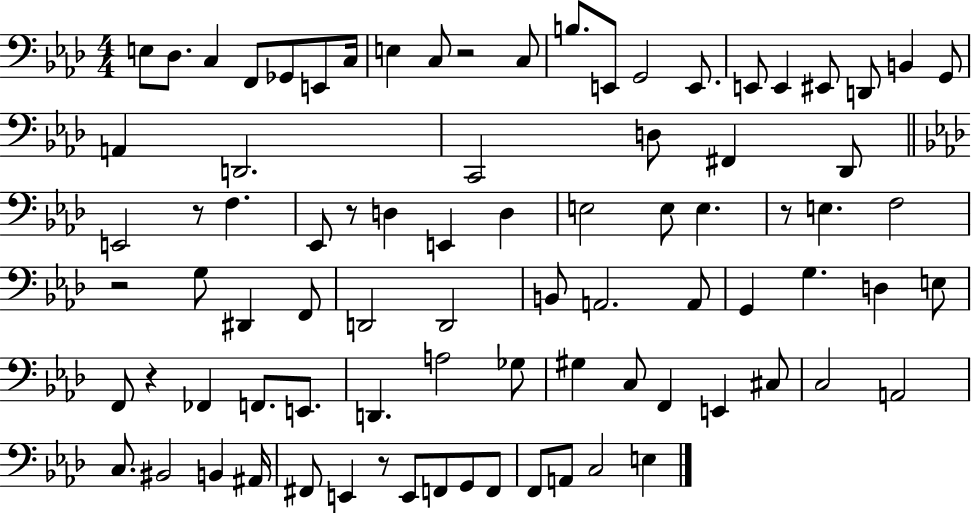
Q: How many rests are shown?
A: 7